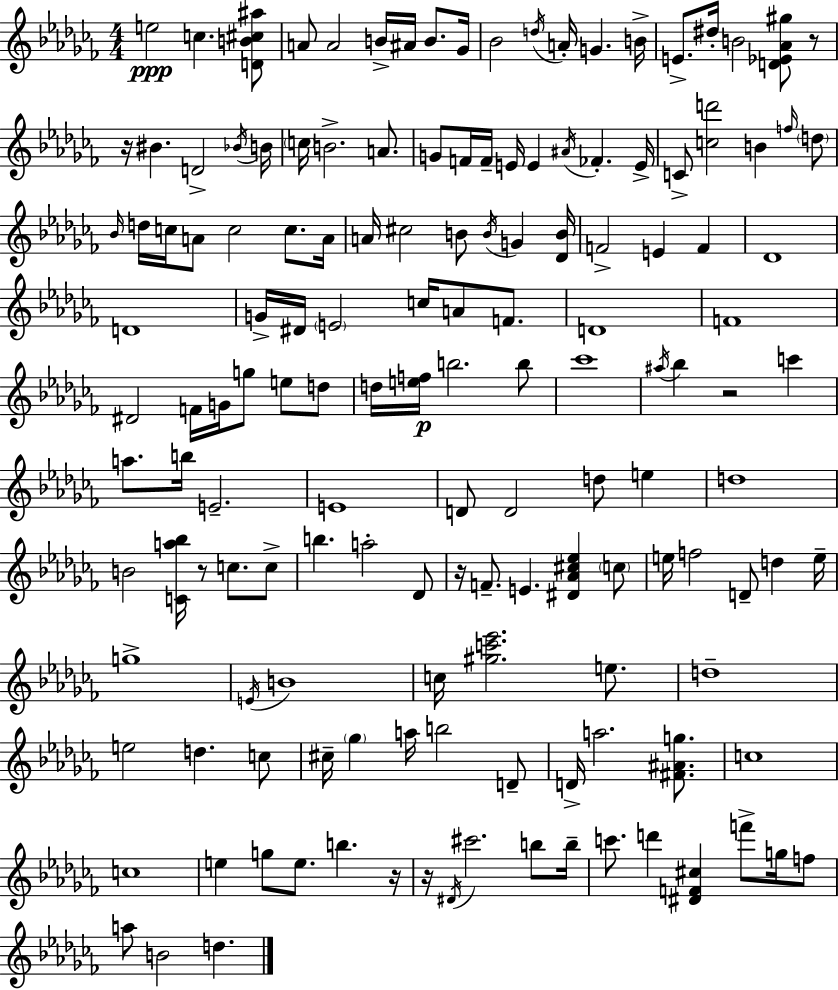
E5/h C5/q. [D4,B4,C#5,A#5]/e A4/e A4/h B4/s A#4/s B4/e. Gb4/s Bb4/h {D5/s} A4/s G4/q. B4/s E4/e. D#5/s B4/h [D4,Eb4,Ab4,G#5]/e R/e R/s B#4/q. D4/h {Bb4/s} B4/s C5/s B4/h. A4/e. G4/e F4/s F4/s E4/s E4/q {A#4/s} Fb4/q. E4/s C4/e [C5,D6]/h B4/q {F5/s} D5/e {Bb4/s} D5/s C5/s A4/e C5/h C5/e. A4/s A4/s C#5/h B4/e {B4/s} G4/q [Db4,B4]/s F4/h E4/q F4/q Db4/w D4/w G4/s D#4/s E4/h C5/s A4/e F4/e. D4/w F4/w D#4/h F4/s G4/s G5/e E5/e D5/e D5/s [E5,F5]/s B5/h. B5/e Cb6/w {A#5/s} Bb5/q R/h C6/q A5/e. B5/s E4/h. E4/w D4/e D4/h D5/e E5/q D5/w B4/h [C4,A5,Bb5]/s R/e C5/e. C5/e B5/q. A5/h Db4/e R/s F4/e. E4/q. [D#4,Ab4,C#5,Eb5]/q C5/e E5/s F5/h D4/e D5/q E5/s G5/w {E4/s} B4/w C5/s [G#5,C6,Eb6]/h. E5/e. D5/w E5/h D5/q. C5/e C#5/s Gb5/q A5/s B5/h D4/e D4/s A5/h. [F#4,A#4,G5]/e. C5/w C5/w E5/q G5/e E5/e. B5/q. R/s R/s {D#4/s} C#6/h. B5/e B5/s C6/e. D6/q [D#4,F4,C#5]/q F6/e G5/s F5/e A5/e B4/h D5/q.